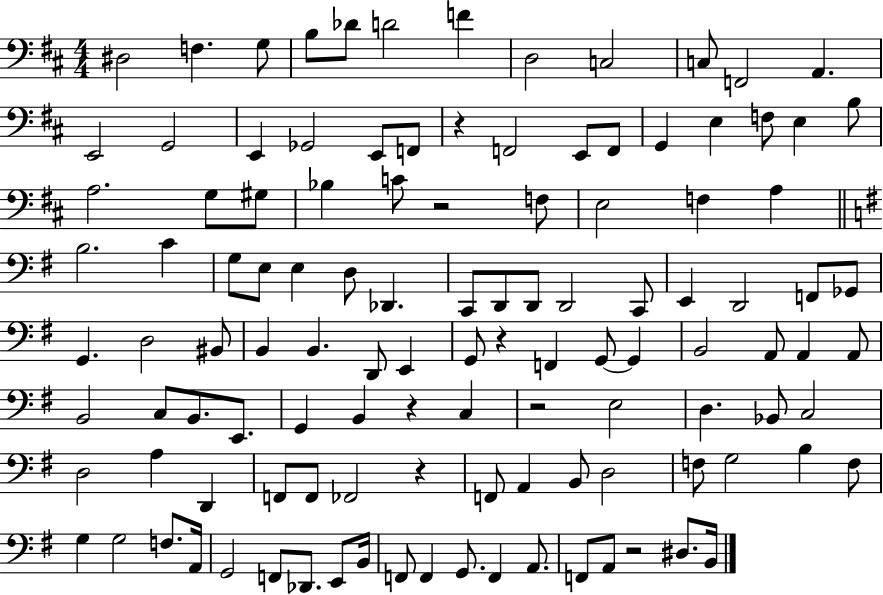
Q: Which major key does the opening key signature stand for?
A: D major